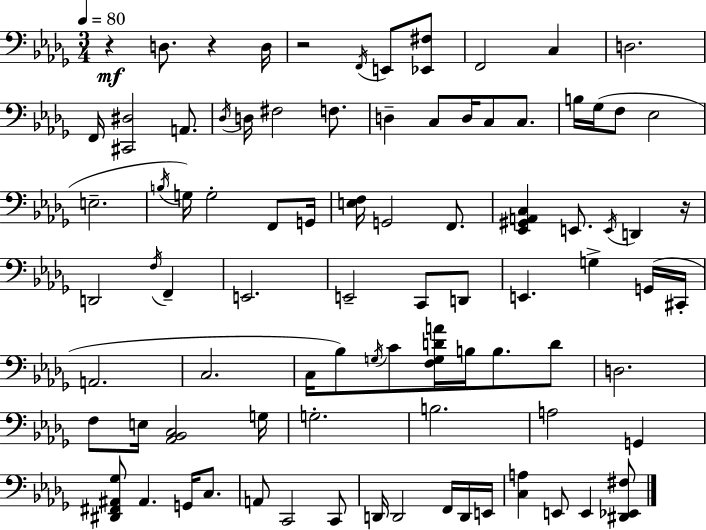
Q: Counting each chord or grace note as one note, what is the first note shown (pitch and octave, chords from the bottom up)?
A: D3